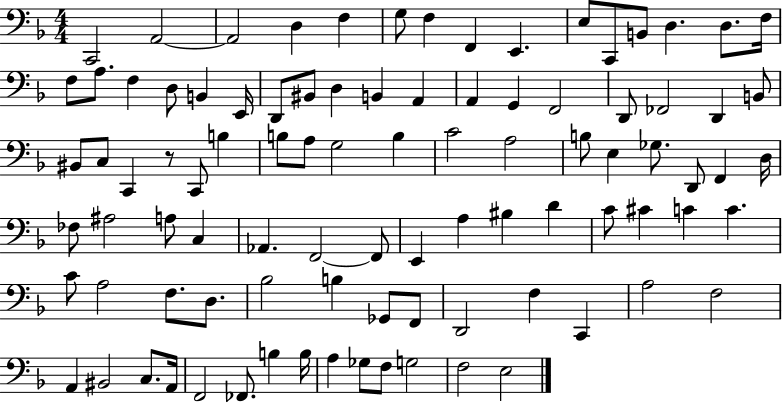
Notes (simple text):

C2/h A2/h A2/h D3/q F3/q G3/e F3/q F2/q E2/q. E3/e C2/e B2/e D3/q. D3/e. F3/s F3/e A3/e. F3/q D3/e B2/q E2/s D2/e B#2/e D3/q B2/q A2/q A2/q G2/q F2/h D2/e Fb2/h D2/q B2/e B#2/e C3/e C2/q R/e C2/e B3/q B3/e A3/e G3/h B3/q C4/h A3/h B3/e E3/q Gb3/e. D2/e F2/q D3/s Fb3/e A#3/h A3/e C3/q Ab2/q. F2/h F2/e E2/q A3/q B#3/q D4/q C4/e C#4/q C4/q C4/q. C4/e A3/h F3/e. D3/e. Bb3/h B3/q Gb2/e F2/e D2/h F3/q C2/q A3/h F3/h A2/q B#2/h C3/e. A2/s F2/h Fb2/e. B3/q B3/s A3/q Gb3/e F3/e G3/h F3/h E3/h